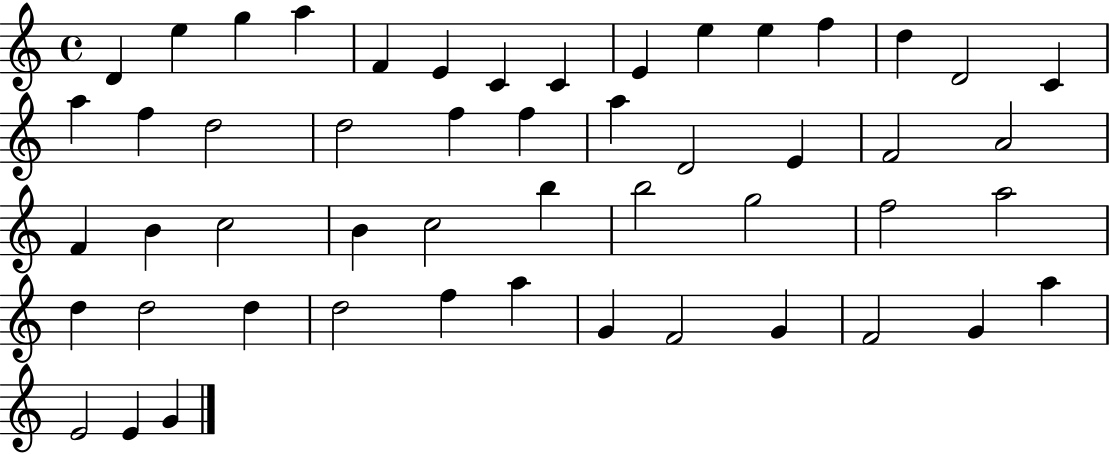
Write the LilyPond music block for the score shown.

{
  \clef treble
  \time 4/4
  \defaultTimeSignature
  \key c \major
  d'4 e''4 g''4 a''4 | f'4 e'4 c'4 c'4 | e'4 e''4 e''4 f''4 | d''4 d'2 c'4 | \break a''4 f''4 d''2 | d''2 f''4 f''4 | a''4 d'2 e'4 | f'2 a'2 | \break f'4 b'4 c''2 | b'4 c''2 b''4 | b''2 g''2 | f''2 a''2 | \break d''4 d''2 d''4 | d''2 f''4 a''4 | g'4 f'2 g'4 | f'2 g'4 a''4 | \break e'2 e'4 g'4 | \bar "|."
}